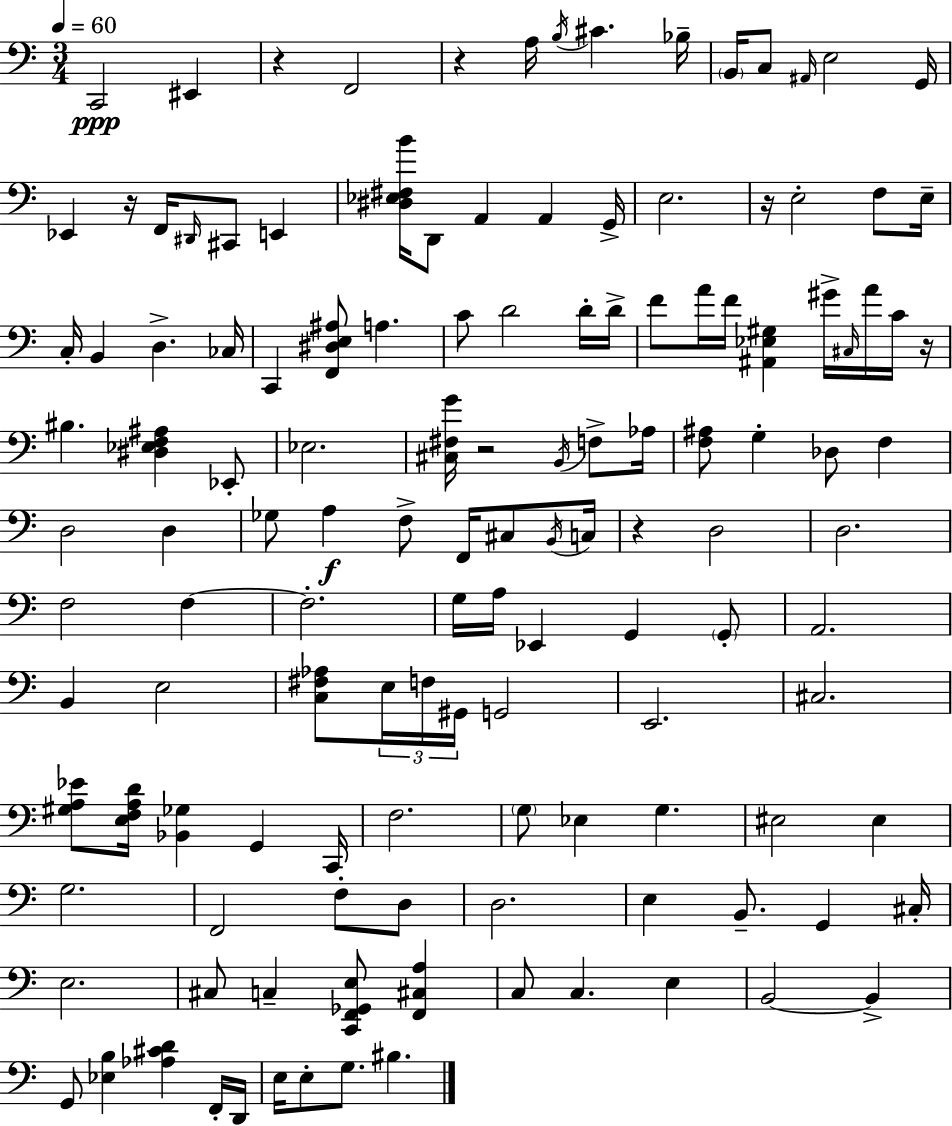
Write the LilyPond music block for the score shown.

{
  \clef bass
  \numericTimeSignature
  \time 3/4
  \key a \minor
  \tempo 4 = 60
  c,2\ppp eis,4 | r4 f,2 | r4 a16 \acciaccatura { b16 } cis'4. bes16-- | \parenthesize b,16 c8 \grace { ais,16 } e2 g,16 | \break ees,4 r16 f,16 \grace { dis,16 } cis,8 e,4 | <dis ees fis b'>16 d,8 a,4 a,4 g,16-> | e2. | r16 e2-. f8 e16-- | \break c16-. b,4 d4.-> ces16 | c,4 <f, dis e ais>8 a4. | c'8 d'2 d'16-. d'16-> | f'8 a'16 f'16 <ais, ees gis>4 gis'16-> \grace { cis16 } a'16 c'16 r16 | \break bis4. <dis ees f ais>4 ees,8-. | ees2. | <cis fis g'>16 r2 \acciaccatura { b,16 } f8-> aes16 | <f ais>8 g4-. des8 f4 | \break d2 d4 | ges8 a4\f f8-> f,16 cis8 \acciaccatura { b,16 } c16 | r4 d2 | d2. | \break f2 f4~ | f2.-. | g16 a16 ees,4 g,4 \parenthesize g,8-. | a,2. | \break b,4 e2 | <c fis aes>8 \tuplet 3/2 { e16 f16 gis,16 } g,2 | e,2. | cis2. | \break <gis a ees'>8 <e f a d'>16 <bes, ges>4 g,4 c,16 | f2. | \parenthesize g8 ees4 g4. | eis2 eis4 | \break g2. | f,2 f8-. d8 | d2. | e4 b,8.-- g,4 cis16-. | \break e2. | cis8 c4-- <c, f, ges, e>8 <f, cis a>4 | c8 c4. e4 | b,2~ b,4-> | \break g,8 <ees b>4 <aes cis' d'>4 f,16-. d,16 | e16 e8-. g8. bis4. | \bar "|."
}